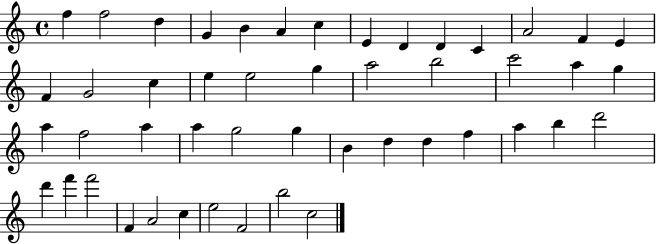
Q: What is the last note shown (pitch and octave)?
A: C5